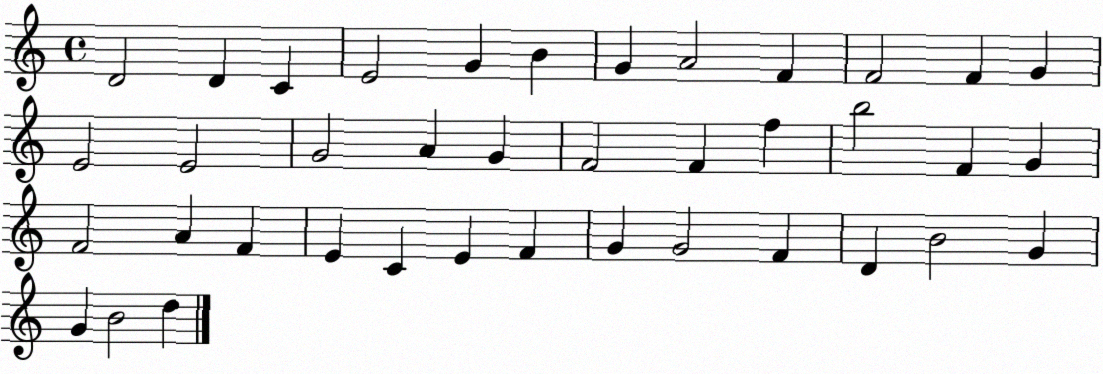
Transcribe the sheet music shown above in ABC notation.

X:1
T:
M:C
L:1/8
K:C
D4 D2 C2 | E4 G2 B2 | G2 A4 F2 | F4 F2 G2 |
E4 E4 | G4 A2 G2 | F4 F2 f2 | b4 F2 G2 |
F4 A2 F2 | E2 C2 E2 F2 | G2 G4 F2 | D2 B4 G2 |
G2 B4 d2 |]